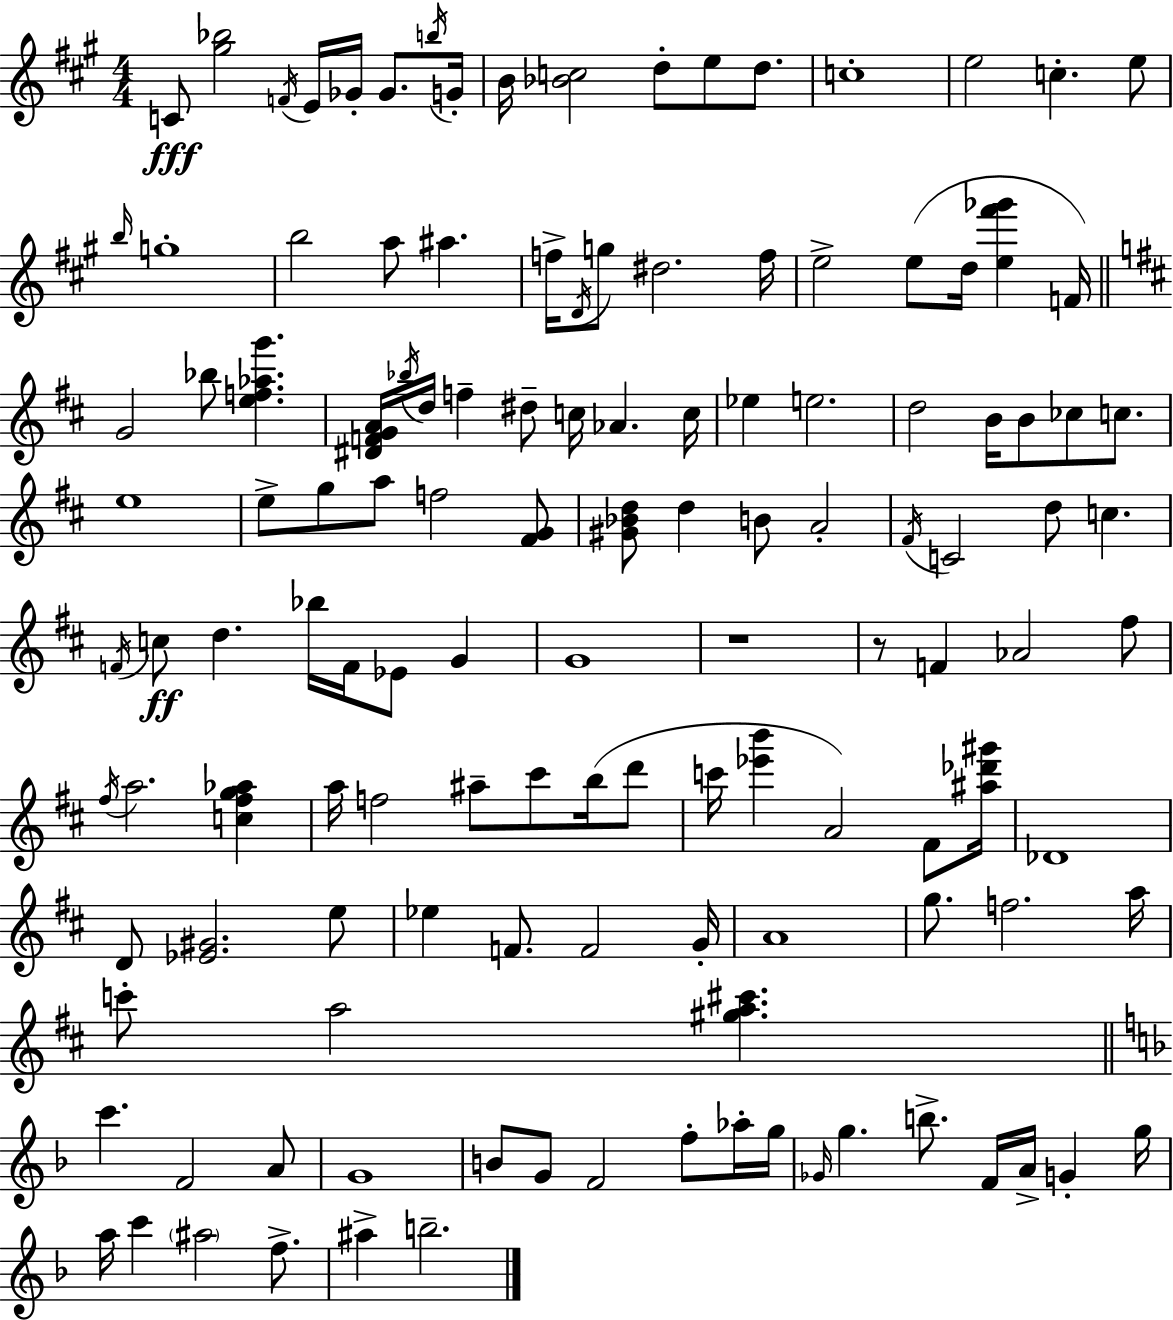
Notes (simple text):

C4/e [G#5,Bb5]/h {F4/s} E4/s Gb4/s Gb4/e. {B5/s} G4/s B4/s [Bb4,C5]/h D5/e E5/e D5/e. C5/w E5/h C5/q. E5/e {B5/s} G5/w B5/h A5/e A#5/q. F5/s {D4/s} G5/e D#5/h. F5/s E5/h E5/e D5/s [E5,F#6,Gb6]/q F4/s G4/h Bb5/e [E5,F5,Ab5,G6]/q. [D#4,F4,G4,A4]/s {Bb5/s} D5/s F5/q D#5/e C5/s Ab4/q. C5/s Eb5/q E5/h. D5/h B4/s B4/e Cb5/e C5/e. E5/w E5/e G5/e A5/e F5/h [F#4,G4]/e [G#4,Bb4,D5]/e D5/q B4/e A4/h {F#4/s} C4/h D5/e C5/q. {F4/s} C5/e D5/q. Bb5/s F4/s Eb4/e G4/q G4/w R/w R/e F4/q Ab4/h F#5/e {F#5/s} A5/h. [C5,F#5,G5,Ab5]/q A5/s F5/h A#5/e C#6/e B5/s D6/e C6/s [Eb6,B6]/q A4/h F#4/e [A#5,Db6,G#6]/s Db4/w D4/e [Eb4,G#4]/h. E5/e Eb5/q F4/e. F4/h G4/s A4/w G5/e. F5/h. A5/s C6/e A5/h [G#5,A5,C#6]/q. C6/q. F4/h A4/e G4/w B4/e G4/e F4/h F5/e Ab5/s G5/s {Gb4/s} G5/q. B5/e. F4/s A4/s G4/q G5/s A5/s C6/q A#5/h F5/e. A#5/q B5/h.